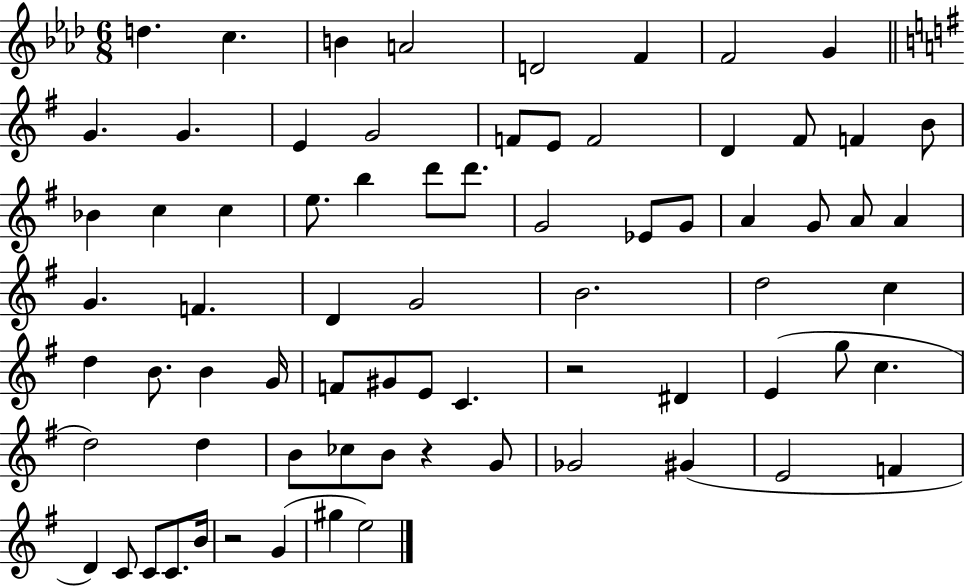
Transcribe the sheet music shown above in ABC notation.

X:1
T:
M:6/8
L:1/8
K:Ab
=d3 c3 | =B2 =A4 | =D4 F2 | F4 G2 ||
K:G
G3 G3 | E2 G4 | =F E =F4 | D2 F =F2 B |
_B2 c2 c2 | e3/2 b2 d' d'3/2 | G4 _E G | A2 G A A2 |
G3 =F3 | D2 G4 | B6 | d4 c2 |
d2 B3/2 B2 G/2 | =F ^G E C3 | z4 ^D2 | (E2 g c3 |
d4) d2 | B _c B z2 G | _G4 (^G2 | E4 =F2 |
D2) C C C3/2 B/2 | z4 (G2 | ^g2 e4) |]